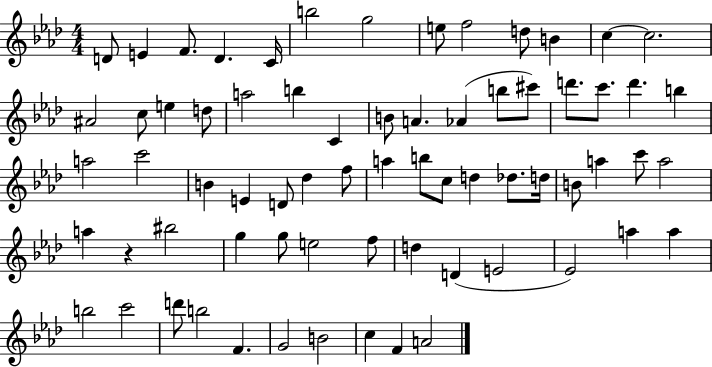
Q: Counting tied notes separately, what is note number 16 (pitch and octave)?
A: E5